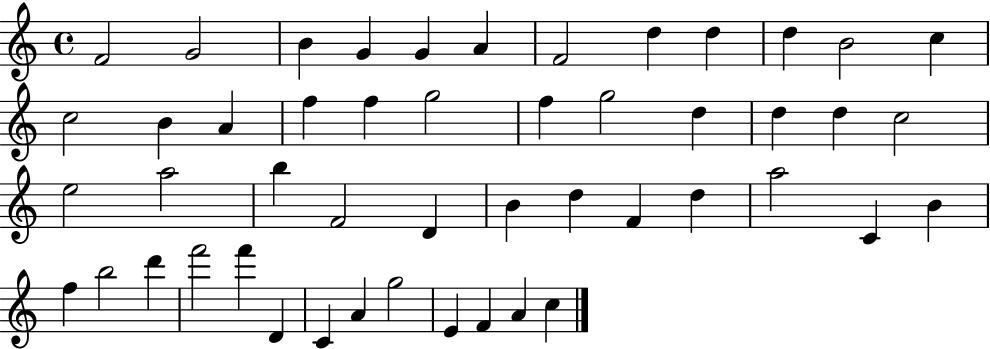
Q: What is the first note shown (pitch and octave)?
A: F4